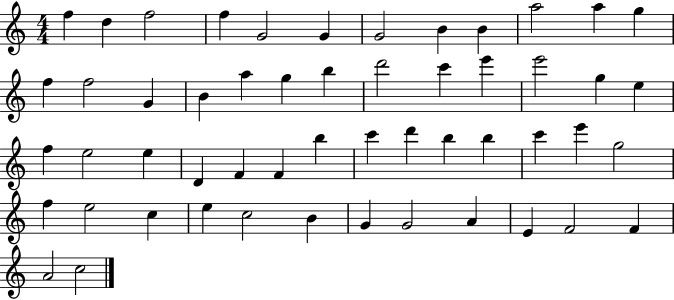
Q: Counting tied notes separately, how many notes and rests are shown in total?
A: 53